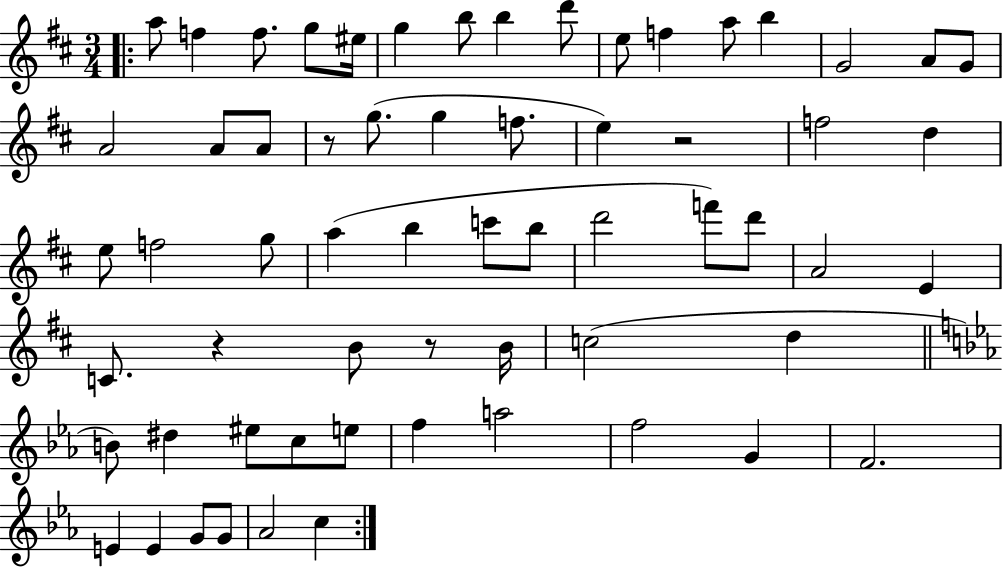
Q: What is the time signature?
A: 3/4